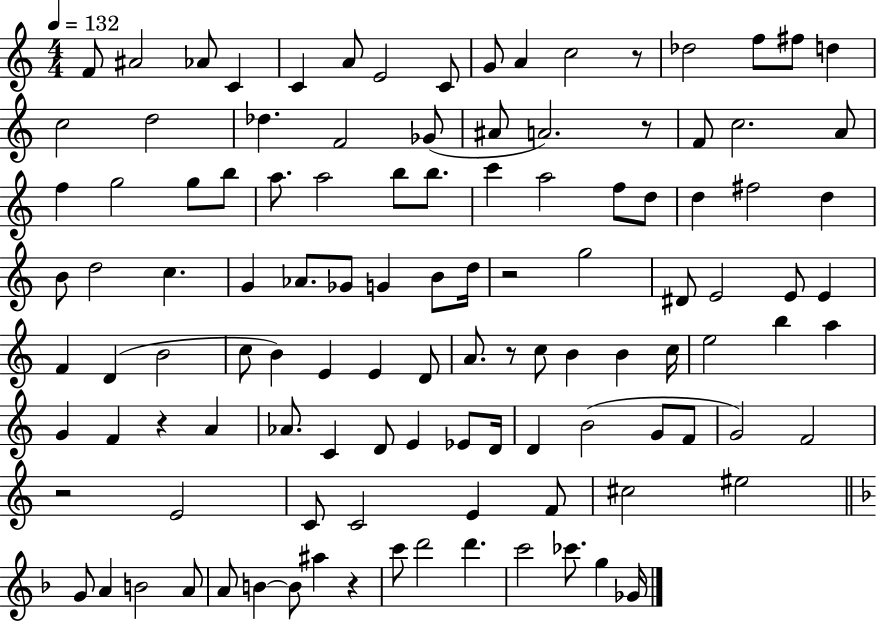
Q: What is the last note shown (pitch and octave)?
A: Gb4